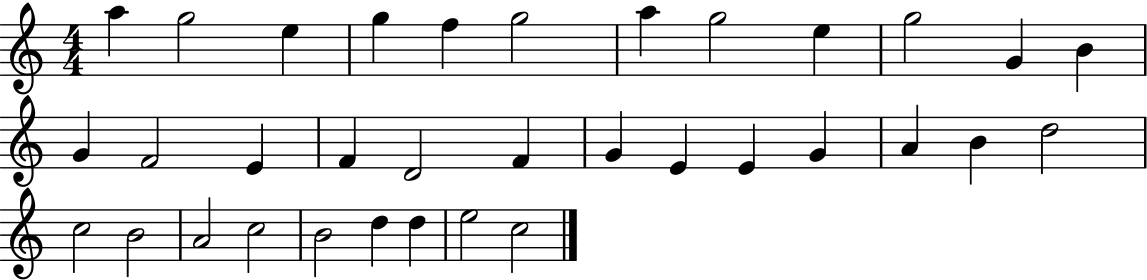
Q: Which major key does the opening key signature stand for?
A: C major